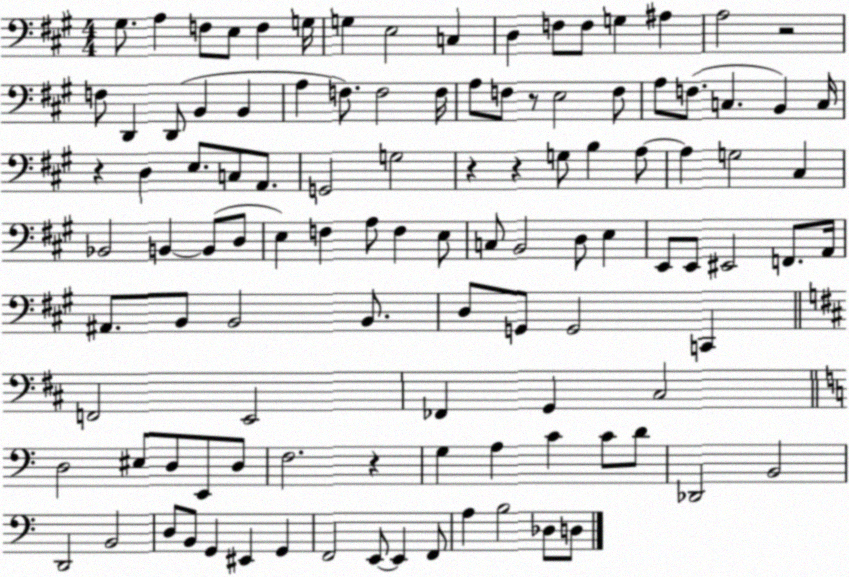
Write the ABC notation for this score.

X:1
T:
M:4/4
L:1/8
K:A clef=bass
G,3/2 A,2 =F, E, =F,2 =G,/2 | =G,2 E,4 =C,2 | D,2 =F, =F, =G,2 ^A,2 | A,4 z4 |
=F, D,,2 (D,, B,,2 B,,2 | A,2 =F,3/2) =F,4 =F,/2 | A, =F, z E,4 =F, | A, (=F,3/2 =C,3 B,,2) =C,/2 |
z2 D,2 E,3/2 =C, A,,3/2 | =G,,4 =G,4 | z2 z2 =G, B,2 A,- | A,2 =G,4 C,2 |
_B,,4 =B,,2- (=B,, D, | E,2) =F,2 A, =F,2 E, | =C, B,,4 D, E,2 | E,, E,, ^E,,4 =F,,3/2 A,,/2 |
^A,,3/2 B,, B,,4 B,,3/2 | D, =G,, =G,,4 =C,,2 ||
K:Bm clef=bass
=F,,4 E,,4 | _F,,2 G,,2 C,4 ||
K:C clef=bass
D,4 ^E, D, =E,, D, | F,6 z2 | G,2 A,2 C2 C D | _D,,4 B,,4 |
D,,4 B,,4 | D, B,, G,,2 ^E,,2 G,,2 | F,,4 E,,- E,,2 F,, | A,2 B,4 _D, =D, |]